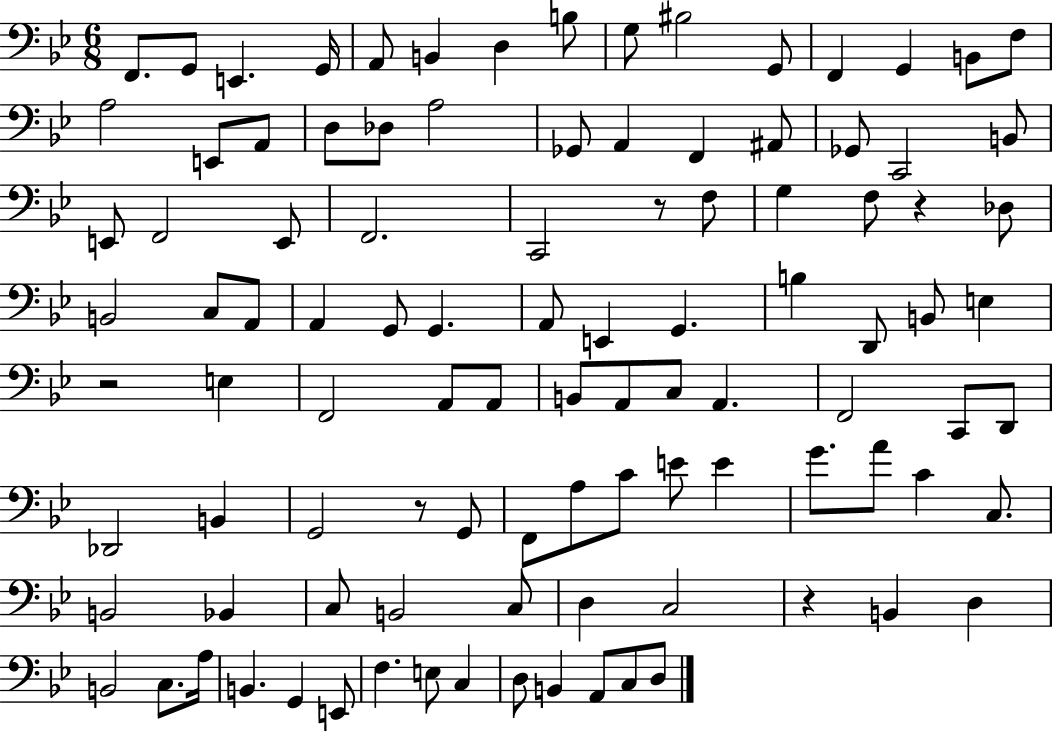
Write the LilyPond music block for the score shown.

{
  \clef bass
  \numericTimeSignature
  \time 6/8
  \key bes \major
  f,8. g,8 e,4. g,16 | a,8 b,4 d4 b8 | g8 bis2 g,8 | f,4 g,4 b,8 f8 | \break a2 e,8 a,8 | d8 des8 a2 | ges,8 a,4 f,4 ais,8 | ges,8 c,2 b,8 | \break e,8 f,2 e,8 | f,2. | c,2 r8 f8 | g4 f8 r4 des8 | \break b,2 c8 a,8 | a,4 g,8 g,4. | a,8 e,4 g,4. | b4 d,8 b,8 e4 | \break r2 e4 | f,2 a,8 a,8 | b,8 a,8 c8 a,4. | f,2 c,8 d,8 | \break des,2 b,4 | g,2 r8 g,8 | f,8 a8 c'8 e'8 e'4 | g'8. a'8 c'4 c8. | \break b,2 bes,4 | c8 b,2 c8 | d4 c2 | r4 b,4 d4 | \break b,2 c8. a16 | b,4. g,4 e,8 | f4. e8 c4 | d8 b,4 a,8 c8 d8 | \break \bar "|."
}